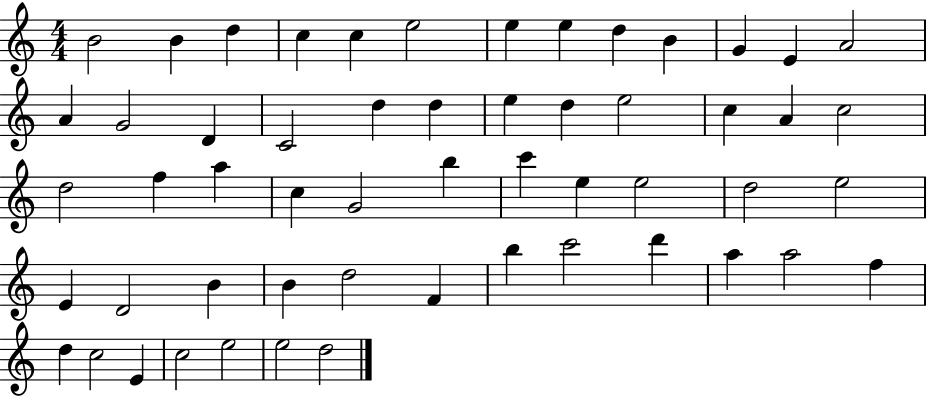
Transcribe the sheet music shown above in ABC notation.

X:1
T:
M:4/4
L:1/8
K:C
B4 B2 d2 | c2 c2 e4 | e2 e2 d2 B2 | G2 E2 A4 |
A2 G4 D2 | C4 d2 d2 | e2 d2 e4 | c2 A2 c4 |
d4 f2 a2 | c2 G4 b2 | c'2 e2 e4 | d4 e4 |
E2 D4 B2 | B2 d4 F2 | b2 c'4 d'2 | a2 a4 f2 |
d2 c4 E2 | c4 e4 | e4 d4 |]